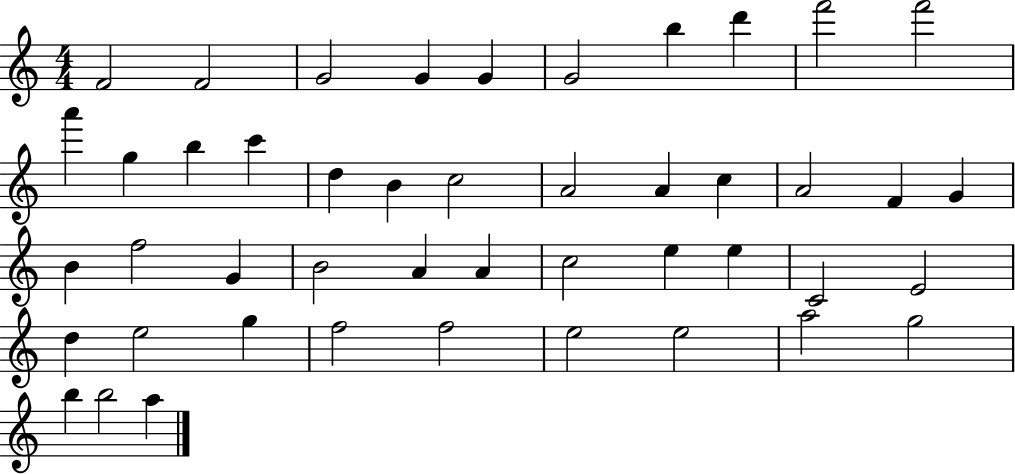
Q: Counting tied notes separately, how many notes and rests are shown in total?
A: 46